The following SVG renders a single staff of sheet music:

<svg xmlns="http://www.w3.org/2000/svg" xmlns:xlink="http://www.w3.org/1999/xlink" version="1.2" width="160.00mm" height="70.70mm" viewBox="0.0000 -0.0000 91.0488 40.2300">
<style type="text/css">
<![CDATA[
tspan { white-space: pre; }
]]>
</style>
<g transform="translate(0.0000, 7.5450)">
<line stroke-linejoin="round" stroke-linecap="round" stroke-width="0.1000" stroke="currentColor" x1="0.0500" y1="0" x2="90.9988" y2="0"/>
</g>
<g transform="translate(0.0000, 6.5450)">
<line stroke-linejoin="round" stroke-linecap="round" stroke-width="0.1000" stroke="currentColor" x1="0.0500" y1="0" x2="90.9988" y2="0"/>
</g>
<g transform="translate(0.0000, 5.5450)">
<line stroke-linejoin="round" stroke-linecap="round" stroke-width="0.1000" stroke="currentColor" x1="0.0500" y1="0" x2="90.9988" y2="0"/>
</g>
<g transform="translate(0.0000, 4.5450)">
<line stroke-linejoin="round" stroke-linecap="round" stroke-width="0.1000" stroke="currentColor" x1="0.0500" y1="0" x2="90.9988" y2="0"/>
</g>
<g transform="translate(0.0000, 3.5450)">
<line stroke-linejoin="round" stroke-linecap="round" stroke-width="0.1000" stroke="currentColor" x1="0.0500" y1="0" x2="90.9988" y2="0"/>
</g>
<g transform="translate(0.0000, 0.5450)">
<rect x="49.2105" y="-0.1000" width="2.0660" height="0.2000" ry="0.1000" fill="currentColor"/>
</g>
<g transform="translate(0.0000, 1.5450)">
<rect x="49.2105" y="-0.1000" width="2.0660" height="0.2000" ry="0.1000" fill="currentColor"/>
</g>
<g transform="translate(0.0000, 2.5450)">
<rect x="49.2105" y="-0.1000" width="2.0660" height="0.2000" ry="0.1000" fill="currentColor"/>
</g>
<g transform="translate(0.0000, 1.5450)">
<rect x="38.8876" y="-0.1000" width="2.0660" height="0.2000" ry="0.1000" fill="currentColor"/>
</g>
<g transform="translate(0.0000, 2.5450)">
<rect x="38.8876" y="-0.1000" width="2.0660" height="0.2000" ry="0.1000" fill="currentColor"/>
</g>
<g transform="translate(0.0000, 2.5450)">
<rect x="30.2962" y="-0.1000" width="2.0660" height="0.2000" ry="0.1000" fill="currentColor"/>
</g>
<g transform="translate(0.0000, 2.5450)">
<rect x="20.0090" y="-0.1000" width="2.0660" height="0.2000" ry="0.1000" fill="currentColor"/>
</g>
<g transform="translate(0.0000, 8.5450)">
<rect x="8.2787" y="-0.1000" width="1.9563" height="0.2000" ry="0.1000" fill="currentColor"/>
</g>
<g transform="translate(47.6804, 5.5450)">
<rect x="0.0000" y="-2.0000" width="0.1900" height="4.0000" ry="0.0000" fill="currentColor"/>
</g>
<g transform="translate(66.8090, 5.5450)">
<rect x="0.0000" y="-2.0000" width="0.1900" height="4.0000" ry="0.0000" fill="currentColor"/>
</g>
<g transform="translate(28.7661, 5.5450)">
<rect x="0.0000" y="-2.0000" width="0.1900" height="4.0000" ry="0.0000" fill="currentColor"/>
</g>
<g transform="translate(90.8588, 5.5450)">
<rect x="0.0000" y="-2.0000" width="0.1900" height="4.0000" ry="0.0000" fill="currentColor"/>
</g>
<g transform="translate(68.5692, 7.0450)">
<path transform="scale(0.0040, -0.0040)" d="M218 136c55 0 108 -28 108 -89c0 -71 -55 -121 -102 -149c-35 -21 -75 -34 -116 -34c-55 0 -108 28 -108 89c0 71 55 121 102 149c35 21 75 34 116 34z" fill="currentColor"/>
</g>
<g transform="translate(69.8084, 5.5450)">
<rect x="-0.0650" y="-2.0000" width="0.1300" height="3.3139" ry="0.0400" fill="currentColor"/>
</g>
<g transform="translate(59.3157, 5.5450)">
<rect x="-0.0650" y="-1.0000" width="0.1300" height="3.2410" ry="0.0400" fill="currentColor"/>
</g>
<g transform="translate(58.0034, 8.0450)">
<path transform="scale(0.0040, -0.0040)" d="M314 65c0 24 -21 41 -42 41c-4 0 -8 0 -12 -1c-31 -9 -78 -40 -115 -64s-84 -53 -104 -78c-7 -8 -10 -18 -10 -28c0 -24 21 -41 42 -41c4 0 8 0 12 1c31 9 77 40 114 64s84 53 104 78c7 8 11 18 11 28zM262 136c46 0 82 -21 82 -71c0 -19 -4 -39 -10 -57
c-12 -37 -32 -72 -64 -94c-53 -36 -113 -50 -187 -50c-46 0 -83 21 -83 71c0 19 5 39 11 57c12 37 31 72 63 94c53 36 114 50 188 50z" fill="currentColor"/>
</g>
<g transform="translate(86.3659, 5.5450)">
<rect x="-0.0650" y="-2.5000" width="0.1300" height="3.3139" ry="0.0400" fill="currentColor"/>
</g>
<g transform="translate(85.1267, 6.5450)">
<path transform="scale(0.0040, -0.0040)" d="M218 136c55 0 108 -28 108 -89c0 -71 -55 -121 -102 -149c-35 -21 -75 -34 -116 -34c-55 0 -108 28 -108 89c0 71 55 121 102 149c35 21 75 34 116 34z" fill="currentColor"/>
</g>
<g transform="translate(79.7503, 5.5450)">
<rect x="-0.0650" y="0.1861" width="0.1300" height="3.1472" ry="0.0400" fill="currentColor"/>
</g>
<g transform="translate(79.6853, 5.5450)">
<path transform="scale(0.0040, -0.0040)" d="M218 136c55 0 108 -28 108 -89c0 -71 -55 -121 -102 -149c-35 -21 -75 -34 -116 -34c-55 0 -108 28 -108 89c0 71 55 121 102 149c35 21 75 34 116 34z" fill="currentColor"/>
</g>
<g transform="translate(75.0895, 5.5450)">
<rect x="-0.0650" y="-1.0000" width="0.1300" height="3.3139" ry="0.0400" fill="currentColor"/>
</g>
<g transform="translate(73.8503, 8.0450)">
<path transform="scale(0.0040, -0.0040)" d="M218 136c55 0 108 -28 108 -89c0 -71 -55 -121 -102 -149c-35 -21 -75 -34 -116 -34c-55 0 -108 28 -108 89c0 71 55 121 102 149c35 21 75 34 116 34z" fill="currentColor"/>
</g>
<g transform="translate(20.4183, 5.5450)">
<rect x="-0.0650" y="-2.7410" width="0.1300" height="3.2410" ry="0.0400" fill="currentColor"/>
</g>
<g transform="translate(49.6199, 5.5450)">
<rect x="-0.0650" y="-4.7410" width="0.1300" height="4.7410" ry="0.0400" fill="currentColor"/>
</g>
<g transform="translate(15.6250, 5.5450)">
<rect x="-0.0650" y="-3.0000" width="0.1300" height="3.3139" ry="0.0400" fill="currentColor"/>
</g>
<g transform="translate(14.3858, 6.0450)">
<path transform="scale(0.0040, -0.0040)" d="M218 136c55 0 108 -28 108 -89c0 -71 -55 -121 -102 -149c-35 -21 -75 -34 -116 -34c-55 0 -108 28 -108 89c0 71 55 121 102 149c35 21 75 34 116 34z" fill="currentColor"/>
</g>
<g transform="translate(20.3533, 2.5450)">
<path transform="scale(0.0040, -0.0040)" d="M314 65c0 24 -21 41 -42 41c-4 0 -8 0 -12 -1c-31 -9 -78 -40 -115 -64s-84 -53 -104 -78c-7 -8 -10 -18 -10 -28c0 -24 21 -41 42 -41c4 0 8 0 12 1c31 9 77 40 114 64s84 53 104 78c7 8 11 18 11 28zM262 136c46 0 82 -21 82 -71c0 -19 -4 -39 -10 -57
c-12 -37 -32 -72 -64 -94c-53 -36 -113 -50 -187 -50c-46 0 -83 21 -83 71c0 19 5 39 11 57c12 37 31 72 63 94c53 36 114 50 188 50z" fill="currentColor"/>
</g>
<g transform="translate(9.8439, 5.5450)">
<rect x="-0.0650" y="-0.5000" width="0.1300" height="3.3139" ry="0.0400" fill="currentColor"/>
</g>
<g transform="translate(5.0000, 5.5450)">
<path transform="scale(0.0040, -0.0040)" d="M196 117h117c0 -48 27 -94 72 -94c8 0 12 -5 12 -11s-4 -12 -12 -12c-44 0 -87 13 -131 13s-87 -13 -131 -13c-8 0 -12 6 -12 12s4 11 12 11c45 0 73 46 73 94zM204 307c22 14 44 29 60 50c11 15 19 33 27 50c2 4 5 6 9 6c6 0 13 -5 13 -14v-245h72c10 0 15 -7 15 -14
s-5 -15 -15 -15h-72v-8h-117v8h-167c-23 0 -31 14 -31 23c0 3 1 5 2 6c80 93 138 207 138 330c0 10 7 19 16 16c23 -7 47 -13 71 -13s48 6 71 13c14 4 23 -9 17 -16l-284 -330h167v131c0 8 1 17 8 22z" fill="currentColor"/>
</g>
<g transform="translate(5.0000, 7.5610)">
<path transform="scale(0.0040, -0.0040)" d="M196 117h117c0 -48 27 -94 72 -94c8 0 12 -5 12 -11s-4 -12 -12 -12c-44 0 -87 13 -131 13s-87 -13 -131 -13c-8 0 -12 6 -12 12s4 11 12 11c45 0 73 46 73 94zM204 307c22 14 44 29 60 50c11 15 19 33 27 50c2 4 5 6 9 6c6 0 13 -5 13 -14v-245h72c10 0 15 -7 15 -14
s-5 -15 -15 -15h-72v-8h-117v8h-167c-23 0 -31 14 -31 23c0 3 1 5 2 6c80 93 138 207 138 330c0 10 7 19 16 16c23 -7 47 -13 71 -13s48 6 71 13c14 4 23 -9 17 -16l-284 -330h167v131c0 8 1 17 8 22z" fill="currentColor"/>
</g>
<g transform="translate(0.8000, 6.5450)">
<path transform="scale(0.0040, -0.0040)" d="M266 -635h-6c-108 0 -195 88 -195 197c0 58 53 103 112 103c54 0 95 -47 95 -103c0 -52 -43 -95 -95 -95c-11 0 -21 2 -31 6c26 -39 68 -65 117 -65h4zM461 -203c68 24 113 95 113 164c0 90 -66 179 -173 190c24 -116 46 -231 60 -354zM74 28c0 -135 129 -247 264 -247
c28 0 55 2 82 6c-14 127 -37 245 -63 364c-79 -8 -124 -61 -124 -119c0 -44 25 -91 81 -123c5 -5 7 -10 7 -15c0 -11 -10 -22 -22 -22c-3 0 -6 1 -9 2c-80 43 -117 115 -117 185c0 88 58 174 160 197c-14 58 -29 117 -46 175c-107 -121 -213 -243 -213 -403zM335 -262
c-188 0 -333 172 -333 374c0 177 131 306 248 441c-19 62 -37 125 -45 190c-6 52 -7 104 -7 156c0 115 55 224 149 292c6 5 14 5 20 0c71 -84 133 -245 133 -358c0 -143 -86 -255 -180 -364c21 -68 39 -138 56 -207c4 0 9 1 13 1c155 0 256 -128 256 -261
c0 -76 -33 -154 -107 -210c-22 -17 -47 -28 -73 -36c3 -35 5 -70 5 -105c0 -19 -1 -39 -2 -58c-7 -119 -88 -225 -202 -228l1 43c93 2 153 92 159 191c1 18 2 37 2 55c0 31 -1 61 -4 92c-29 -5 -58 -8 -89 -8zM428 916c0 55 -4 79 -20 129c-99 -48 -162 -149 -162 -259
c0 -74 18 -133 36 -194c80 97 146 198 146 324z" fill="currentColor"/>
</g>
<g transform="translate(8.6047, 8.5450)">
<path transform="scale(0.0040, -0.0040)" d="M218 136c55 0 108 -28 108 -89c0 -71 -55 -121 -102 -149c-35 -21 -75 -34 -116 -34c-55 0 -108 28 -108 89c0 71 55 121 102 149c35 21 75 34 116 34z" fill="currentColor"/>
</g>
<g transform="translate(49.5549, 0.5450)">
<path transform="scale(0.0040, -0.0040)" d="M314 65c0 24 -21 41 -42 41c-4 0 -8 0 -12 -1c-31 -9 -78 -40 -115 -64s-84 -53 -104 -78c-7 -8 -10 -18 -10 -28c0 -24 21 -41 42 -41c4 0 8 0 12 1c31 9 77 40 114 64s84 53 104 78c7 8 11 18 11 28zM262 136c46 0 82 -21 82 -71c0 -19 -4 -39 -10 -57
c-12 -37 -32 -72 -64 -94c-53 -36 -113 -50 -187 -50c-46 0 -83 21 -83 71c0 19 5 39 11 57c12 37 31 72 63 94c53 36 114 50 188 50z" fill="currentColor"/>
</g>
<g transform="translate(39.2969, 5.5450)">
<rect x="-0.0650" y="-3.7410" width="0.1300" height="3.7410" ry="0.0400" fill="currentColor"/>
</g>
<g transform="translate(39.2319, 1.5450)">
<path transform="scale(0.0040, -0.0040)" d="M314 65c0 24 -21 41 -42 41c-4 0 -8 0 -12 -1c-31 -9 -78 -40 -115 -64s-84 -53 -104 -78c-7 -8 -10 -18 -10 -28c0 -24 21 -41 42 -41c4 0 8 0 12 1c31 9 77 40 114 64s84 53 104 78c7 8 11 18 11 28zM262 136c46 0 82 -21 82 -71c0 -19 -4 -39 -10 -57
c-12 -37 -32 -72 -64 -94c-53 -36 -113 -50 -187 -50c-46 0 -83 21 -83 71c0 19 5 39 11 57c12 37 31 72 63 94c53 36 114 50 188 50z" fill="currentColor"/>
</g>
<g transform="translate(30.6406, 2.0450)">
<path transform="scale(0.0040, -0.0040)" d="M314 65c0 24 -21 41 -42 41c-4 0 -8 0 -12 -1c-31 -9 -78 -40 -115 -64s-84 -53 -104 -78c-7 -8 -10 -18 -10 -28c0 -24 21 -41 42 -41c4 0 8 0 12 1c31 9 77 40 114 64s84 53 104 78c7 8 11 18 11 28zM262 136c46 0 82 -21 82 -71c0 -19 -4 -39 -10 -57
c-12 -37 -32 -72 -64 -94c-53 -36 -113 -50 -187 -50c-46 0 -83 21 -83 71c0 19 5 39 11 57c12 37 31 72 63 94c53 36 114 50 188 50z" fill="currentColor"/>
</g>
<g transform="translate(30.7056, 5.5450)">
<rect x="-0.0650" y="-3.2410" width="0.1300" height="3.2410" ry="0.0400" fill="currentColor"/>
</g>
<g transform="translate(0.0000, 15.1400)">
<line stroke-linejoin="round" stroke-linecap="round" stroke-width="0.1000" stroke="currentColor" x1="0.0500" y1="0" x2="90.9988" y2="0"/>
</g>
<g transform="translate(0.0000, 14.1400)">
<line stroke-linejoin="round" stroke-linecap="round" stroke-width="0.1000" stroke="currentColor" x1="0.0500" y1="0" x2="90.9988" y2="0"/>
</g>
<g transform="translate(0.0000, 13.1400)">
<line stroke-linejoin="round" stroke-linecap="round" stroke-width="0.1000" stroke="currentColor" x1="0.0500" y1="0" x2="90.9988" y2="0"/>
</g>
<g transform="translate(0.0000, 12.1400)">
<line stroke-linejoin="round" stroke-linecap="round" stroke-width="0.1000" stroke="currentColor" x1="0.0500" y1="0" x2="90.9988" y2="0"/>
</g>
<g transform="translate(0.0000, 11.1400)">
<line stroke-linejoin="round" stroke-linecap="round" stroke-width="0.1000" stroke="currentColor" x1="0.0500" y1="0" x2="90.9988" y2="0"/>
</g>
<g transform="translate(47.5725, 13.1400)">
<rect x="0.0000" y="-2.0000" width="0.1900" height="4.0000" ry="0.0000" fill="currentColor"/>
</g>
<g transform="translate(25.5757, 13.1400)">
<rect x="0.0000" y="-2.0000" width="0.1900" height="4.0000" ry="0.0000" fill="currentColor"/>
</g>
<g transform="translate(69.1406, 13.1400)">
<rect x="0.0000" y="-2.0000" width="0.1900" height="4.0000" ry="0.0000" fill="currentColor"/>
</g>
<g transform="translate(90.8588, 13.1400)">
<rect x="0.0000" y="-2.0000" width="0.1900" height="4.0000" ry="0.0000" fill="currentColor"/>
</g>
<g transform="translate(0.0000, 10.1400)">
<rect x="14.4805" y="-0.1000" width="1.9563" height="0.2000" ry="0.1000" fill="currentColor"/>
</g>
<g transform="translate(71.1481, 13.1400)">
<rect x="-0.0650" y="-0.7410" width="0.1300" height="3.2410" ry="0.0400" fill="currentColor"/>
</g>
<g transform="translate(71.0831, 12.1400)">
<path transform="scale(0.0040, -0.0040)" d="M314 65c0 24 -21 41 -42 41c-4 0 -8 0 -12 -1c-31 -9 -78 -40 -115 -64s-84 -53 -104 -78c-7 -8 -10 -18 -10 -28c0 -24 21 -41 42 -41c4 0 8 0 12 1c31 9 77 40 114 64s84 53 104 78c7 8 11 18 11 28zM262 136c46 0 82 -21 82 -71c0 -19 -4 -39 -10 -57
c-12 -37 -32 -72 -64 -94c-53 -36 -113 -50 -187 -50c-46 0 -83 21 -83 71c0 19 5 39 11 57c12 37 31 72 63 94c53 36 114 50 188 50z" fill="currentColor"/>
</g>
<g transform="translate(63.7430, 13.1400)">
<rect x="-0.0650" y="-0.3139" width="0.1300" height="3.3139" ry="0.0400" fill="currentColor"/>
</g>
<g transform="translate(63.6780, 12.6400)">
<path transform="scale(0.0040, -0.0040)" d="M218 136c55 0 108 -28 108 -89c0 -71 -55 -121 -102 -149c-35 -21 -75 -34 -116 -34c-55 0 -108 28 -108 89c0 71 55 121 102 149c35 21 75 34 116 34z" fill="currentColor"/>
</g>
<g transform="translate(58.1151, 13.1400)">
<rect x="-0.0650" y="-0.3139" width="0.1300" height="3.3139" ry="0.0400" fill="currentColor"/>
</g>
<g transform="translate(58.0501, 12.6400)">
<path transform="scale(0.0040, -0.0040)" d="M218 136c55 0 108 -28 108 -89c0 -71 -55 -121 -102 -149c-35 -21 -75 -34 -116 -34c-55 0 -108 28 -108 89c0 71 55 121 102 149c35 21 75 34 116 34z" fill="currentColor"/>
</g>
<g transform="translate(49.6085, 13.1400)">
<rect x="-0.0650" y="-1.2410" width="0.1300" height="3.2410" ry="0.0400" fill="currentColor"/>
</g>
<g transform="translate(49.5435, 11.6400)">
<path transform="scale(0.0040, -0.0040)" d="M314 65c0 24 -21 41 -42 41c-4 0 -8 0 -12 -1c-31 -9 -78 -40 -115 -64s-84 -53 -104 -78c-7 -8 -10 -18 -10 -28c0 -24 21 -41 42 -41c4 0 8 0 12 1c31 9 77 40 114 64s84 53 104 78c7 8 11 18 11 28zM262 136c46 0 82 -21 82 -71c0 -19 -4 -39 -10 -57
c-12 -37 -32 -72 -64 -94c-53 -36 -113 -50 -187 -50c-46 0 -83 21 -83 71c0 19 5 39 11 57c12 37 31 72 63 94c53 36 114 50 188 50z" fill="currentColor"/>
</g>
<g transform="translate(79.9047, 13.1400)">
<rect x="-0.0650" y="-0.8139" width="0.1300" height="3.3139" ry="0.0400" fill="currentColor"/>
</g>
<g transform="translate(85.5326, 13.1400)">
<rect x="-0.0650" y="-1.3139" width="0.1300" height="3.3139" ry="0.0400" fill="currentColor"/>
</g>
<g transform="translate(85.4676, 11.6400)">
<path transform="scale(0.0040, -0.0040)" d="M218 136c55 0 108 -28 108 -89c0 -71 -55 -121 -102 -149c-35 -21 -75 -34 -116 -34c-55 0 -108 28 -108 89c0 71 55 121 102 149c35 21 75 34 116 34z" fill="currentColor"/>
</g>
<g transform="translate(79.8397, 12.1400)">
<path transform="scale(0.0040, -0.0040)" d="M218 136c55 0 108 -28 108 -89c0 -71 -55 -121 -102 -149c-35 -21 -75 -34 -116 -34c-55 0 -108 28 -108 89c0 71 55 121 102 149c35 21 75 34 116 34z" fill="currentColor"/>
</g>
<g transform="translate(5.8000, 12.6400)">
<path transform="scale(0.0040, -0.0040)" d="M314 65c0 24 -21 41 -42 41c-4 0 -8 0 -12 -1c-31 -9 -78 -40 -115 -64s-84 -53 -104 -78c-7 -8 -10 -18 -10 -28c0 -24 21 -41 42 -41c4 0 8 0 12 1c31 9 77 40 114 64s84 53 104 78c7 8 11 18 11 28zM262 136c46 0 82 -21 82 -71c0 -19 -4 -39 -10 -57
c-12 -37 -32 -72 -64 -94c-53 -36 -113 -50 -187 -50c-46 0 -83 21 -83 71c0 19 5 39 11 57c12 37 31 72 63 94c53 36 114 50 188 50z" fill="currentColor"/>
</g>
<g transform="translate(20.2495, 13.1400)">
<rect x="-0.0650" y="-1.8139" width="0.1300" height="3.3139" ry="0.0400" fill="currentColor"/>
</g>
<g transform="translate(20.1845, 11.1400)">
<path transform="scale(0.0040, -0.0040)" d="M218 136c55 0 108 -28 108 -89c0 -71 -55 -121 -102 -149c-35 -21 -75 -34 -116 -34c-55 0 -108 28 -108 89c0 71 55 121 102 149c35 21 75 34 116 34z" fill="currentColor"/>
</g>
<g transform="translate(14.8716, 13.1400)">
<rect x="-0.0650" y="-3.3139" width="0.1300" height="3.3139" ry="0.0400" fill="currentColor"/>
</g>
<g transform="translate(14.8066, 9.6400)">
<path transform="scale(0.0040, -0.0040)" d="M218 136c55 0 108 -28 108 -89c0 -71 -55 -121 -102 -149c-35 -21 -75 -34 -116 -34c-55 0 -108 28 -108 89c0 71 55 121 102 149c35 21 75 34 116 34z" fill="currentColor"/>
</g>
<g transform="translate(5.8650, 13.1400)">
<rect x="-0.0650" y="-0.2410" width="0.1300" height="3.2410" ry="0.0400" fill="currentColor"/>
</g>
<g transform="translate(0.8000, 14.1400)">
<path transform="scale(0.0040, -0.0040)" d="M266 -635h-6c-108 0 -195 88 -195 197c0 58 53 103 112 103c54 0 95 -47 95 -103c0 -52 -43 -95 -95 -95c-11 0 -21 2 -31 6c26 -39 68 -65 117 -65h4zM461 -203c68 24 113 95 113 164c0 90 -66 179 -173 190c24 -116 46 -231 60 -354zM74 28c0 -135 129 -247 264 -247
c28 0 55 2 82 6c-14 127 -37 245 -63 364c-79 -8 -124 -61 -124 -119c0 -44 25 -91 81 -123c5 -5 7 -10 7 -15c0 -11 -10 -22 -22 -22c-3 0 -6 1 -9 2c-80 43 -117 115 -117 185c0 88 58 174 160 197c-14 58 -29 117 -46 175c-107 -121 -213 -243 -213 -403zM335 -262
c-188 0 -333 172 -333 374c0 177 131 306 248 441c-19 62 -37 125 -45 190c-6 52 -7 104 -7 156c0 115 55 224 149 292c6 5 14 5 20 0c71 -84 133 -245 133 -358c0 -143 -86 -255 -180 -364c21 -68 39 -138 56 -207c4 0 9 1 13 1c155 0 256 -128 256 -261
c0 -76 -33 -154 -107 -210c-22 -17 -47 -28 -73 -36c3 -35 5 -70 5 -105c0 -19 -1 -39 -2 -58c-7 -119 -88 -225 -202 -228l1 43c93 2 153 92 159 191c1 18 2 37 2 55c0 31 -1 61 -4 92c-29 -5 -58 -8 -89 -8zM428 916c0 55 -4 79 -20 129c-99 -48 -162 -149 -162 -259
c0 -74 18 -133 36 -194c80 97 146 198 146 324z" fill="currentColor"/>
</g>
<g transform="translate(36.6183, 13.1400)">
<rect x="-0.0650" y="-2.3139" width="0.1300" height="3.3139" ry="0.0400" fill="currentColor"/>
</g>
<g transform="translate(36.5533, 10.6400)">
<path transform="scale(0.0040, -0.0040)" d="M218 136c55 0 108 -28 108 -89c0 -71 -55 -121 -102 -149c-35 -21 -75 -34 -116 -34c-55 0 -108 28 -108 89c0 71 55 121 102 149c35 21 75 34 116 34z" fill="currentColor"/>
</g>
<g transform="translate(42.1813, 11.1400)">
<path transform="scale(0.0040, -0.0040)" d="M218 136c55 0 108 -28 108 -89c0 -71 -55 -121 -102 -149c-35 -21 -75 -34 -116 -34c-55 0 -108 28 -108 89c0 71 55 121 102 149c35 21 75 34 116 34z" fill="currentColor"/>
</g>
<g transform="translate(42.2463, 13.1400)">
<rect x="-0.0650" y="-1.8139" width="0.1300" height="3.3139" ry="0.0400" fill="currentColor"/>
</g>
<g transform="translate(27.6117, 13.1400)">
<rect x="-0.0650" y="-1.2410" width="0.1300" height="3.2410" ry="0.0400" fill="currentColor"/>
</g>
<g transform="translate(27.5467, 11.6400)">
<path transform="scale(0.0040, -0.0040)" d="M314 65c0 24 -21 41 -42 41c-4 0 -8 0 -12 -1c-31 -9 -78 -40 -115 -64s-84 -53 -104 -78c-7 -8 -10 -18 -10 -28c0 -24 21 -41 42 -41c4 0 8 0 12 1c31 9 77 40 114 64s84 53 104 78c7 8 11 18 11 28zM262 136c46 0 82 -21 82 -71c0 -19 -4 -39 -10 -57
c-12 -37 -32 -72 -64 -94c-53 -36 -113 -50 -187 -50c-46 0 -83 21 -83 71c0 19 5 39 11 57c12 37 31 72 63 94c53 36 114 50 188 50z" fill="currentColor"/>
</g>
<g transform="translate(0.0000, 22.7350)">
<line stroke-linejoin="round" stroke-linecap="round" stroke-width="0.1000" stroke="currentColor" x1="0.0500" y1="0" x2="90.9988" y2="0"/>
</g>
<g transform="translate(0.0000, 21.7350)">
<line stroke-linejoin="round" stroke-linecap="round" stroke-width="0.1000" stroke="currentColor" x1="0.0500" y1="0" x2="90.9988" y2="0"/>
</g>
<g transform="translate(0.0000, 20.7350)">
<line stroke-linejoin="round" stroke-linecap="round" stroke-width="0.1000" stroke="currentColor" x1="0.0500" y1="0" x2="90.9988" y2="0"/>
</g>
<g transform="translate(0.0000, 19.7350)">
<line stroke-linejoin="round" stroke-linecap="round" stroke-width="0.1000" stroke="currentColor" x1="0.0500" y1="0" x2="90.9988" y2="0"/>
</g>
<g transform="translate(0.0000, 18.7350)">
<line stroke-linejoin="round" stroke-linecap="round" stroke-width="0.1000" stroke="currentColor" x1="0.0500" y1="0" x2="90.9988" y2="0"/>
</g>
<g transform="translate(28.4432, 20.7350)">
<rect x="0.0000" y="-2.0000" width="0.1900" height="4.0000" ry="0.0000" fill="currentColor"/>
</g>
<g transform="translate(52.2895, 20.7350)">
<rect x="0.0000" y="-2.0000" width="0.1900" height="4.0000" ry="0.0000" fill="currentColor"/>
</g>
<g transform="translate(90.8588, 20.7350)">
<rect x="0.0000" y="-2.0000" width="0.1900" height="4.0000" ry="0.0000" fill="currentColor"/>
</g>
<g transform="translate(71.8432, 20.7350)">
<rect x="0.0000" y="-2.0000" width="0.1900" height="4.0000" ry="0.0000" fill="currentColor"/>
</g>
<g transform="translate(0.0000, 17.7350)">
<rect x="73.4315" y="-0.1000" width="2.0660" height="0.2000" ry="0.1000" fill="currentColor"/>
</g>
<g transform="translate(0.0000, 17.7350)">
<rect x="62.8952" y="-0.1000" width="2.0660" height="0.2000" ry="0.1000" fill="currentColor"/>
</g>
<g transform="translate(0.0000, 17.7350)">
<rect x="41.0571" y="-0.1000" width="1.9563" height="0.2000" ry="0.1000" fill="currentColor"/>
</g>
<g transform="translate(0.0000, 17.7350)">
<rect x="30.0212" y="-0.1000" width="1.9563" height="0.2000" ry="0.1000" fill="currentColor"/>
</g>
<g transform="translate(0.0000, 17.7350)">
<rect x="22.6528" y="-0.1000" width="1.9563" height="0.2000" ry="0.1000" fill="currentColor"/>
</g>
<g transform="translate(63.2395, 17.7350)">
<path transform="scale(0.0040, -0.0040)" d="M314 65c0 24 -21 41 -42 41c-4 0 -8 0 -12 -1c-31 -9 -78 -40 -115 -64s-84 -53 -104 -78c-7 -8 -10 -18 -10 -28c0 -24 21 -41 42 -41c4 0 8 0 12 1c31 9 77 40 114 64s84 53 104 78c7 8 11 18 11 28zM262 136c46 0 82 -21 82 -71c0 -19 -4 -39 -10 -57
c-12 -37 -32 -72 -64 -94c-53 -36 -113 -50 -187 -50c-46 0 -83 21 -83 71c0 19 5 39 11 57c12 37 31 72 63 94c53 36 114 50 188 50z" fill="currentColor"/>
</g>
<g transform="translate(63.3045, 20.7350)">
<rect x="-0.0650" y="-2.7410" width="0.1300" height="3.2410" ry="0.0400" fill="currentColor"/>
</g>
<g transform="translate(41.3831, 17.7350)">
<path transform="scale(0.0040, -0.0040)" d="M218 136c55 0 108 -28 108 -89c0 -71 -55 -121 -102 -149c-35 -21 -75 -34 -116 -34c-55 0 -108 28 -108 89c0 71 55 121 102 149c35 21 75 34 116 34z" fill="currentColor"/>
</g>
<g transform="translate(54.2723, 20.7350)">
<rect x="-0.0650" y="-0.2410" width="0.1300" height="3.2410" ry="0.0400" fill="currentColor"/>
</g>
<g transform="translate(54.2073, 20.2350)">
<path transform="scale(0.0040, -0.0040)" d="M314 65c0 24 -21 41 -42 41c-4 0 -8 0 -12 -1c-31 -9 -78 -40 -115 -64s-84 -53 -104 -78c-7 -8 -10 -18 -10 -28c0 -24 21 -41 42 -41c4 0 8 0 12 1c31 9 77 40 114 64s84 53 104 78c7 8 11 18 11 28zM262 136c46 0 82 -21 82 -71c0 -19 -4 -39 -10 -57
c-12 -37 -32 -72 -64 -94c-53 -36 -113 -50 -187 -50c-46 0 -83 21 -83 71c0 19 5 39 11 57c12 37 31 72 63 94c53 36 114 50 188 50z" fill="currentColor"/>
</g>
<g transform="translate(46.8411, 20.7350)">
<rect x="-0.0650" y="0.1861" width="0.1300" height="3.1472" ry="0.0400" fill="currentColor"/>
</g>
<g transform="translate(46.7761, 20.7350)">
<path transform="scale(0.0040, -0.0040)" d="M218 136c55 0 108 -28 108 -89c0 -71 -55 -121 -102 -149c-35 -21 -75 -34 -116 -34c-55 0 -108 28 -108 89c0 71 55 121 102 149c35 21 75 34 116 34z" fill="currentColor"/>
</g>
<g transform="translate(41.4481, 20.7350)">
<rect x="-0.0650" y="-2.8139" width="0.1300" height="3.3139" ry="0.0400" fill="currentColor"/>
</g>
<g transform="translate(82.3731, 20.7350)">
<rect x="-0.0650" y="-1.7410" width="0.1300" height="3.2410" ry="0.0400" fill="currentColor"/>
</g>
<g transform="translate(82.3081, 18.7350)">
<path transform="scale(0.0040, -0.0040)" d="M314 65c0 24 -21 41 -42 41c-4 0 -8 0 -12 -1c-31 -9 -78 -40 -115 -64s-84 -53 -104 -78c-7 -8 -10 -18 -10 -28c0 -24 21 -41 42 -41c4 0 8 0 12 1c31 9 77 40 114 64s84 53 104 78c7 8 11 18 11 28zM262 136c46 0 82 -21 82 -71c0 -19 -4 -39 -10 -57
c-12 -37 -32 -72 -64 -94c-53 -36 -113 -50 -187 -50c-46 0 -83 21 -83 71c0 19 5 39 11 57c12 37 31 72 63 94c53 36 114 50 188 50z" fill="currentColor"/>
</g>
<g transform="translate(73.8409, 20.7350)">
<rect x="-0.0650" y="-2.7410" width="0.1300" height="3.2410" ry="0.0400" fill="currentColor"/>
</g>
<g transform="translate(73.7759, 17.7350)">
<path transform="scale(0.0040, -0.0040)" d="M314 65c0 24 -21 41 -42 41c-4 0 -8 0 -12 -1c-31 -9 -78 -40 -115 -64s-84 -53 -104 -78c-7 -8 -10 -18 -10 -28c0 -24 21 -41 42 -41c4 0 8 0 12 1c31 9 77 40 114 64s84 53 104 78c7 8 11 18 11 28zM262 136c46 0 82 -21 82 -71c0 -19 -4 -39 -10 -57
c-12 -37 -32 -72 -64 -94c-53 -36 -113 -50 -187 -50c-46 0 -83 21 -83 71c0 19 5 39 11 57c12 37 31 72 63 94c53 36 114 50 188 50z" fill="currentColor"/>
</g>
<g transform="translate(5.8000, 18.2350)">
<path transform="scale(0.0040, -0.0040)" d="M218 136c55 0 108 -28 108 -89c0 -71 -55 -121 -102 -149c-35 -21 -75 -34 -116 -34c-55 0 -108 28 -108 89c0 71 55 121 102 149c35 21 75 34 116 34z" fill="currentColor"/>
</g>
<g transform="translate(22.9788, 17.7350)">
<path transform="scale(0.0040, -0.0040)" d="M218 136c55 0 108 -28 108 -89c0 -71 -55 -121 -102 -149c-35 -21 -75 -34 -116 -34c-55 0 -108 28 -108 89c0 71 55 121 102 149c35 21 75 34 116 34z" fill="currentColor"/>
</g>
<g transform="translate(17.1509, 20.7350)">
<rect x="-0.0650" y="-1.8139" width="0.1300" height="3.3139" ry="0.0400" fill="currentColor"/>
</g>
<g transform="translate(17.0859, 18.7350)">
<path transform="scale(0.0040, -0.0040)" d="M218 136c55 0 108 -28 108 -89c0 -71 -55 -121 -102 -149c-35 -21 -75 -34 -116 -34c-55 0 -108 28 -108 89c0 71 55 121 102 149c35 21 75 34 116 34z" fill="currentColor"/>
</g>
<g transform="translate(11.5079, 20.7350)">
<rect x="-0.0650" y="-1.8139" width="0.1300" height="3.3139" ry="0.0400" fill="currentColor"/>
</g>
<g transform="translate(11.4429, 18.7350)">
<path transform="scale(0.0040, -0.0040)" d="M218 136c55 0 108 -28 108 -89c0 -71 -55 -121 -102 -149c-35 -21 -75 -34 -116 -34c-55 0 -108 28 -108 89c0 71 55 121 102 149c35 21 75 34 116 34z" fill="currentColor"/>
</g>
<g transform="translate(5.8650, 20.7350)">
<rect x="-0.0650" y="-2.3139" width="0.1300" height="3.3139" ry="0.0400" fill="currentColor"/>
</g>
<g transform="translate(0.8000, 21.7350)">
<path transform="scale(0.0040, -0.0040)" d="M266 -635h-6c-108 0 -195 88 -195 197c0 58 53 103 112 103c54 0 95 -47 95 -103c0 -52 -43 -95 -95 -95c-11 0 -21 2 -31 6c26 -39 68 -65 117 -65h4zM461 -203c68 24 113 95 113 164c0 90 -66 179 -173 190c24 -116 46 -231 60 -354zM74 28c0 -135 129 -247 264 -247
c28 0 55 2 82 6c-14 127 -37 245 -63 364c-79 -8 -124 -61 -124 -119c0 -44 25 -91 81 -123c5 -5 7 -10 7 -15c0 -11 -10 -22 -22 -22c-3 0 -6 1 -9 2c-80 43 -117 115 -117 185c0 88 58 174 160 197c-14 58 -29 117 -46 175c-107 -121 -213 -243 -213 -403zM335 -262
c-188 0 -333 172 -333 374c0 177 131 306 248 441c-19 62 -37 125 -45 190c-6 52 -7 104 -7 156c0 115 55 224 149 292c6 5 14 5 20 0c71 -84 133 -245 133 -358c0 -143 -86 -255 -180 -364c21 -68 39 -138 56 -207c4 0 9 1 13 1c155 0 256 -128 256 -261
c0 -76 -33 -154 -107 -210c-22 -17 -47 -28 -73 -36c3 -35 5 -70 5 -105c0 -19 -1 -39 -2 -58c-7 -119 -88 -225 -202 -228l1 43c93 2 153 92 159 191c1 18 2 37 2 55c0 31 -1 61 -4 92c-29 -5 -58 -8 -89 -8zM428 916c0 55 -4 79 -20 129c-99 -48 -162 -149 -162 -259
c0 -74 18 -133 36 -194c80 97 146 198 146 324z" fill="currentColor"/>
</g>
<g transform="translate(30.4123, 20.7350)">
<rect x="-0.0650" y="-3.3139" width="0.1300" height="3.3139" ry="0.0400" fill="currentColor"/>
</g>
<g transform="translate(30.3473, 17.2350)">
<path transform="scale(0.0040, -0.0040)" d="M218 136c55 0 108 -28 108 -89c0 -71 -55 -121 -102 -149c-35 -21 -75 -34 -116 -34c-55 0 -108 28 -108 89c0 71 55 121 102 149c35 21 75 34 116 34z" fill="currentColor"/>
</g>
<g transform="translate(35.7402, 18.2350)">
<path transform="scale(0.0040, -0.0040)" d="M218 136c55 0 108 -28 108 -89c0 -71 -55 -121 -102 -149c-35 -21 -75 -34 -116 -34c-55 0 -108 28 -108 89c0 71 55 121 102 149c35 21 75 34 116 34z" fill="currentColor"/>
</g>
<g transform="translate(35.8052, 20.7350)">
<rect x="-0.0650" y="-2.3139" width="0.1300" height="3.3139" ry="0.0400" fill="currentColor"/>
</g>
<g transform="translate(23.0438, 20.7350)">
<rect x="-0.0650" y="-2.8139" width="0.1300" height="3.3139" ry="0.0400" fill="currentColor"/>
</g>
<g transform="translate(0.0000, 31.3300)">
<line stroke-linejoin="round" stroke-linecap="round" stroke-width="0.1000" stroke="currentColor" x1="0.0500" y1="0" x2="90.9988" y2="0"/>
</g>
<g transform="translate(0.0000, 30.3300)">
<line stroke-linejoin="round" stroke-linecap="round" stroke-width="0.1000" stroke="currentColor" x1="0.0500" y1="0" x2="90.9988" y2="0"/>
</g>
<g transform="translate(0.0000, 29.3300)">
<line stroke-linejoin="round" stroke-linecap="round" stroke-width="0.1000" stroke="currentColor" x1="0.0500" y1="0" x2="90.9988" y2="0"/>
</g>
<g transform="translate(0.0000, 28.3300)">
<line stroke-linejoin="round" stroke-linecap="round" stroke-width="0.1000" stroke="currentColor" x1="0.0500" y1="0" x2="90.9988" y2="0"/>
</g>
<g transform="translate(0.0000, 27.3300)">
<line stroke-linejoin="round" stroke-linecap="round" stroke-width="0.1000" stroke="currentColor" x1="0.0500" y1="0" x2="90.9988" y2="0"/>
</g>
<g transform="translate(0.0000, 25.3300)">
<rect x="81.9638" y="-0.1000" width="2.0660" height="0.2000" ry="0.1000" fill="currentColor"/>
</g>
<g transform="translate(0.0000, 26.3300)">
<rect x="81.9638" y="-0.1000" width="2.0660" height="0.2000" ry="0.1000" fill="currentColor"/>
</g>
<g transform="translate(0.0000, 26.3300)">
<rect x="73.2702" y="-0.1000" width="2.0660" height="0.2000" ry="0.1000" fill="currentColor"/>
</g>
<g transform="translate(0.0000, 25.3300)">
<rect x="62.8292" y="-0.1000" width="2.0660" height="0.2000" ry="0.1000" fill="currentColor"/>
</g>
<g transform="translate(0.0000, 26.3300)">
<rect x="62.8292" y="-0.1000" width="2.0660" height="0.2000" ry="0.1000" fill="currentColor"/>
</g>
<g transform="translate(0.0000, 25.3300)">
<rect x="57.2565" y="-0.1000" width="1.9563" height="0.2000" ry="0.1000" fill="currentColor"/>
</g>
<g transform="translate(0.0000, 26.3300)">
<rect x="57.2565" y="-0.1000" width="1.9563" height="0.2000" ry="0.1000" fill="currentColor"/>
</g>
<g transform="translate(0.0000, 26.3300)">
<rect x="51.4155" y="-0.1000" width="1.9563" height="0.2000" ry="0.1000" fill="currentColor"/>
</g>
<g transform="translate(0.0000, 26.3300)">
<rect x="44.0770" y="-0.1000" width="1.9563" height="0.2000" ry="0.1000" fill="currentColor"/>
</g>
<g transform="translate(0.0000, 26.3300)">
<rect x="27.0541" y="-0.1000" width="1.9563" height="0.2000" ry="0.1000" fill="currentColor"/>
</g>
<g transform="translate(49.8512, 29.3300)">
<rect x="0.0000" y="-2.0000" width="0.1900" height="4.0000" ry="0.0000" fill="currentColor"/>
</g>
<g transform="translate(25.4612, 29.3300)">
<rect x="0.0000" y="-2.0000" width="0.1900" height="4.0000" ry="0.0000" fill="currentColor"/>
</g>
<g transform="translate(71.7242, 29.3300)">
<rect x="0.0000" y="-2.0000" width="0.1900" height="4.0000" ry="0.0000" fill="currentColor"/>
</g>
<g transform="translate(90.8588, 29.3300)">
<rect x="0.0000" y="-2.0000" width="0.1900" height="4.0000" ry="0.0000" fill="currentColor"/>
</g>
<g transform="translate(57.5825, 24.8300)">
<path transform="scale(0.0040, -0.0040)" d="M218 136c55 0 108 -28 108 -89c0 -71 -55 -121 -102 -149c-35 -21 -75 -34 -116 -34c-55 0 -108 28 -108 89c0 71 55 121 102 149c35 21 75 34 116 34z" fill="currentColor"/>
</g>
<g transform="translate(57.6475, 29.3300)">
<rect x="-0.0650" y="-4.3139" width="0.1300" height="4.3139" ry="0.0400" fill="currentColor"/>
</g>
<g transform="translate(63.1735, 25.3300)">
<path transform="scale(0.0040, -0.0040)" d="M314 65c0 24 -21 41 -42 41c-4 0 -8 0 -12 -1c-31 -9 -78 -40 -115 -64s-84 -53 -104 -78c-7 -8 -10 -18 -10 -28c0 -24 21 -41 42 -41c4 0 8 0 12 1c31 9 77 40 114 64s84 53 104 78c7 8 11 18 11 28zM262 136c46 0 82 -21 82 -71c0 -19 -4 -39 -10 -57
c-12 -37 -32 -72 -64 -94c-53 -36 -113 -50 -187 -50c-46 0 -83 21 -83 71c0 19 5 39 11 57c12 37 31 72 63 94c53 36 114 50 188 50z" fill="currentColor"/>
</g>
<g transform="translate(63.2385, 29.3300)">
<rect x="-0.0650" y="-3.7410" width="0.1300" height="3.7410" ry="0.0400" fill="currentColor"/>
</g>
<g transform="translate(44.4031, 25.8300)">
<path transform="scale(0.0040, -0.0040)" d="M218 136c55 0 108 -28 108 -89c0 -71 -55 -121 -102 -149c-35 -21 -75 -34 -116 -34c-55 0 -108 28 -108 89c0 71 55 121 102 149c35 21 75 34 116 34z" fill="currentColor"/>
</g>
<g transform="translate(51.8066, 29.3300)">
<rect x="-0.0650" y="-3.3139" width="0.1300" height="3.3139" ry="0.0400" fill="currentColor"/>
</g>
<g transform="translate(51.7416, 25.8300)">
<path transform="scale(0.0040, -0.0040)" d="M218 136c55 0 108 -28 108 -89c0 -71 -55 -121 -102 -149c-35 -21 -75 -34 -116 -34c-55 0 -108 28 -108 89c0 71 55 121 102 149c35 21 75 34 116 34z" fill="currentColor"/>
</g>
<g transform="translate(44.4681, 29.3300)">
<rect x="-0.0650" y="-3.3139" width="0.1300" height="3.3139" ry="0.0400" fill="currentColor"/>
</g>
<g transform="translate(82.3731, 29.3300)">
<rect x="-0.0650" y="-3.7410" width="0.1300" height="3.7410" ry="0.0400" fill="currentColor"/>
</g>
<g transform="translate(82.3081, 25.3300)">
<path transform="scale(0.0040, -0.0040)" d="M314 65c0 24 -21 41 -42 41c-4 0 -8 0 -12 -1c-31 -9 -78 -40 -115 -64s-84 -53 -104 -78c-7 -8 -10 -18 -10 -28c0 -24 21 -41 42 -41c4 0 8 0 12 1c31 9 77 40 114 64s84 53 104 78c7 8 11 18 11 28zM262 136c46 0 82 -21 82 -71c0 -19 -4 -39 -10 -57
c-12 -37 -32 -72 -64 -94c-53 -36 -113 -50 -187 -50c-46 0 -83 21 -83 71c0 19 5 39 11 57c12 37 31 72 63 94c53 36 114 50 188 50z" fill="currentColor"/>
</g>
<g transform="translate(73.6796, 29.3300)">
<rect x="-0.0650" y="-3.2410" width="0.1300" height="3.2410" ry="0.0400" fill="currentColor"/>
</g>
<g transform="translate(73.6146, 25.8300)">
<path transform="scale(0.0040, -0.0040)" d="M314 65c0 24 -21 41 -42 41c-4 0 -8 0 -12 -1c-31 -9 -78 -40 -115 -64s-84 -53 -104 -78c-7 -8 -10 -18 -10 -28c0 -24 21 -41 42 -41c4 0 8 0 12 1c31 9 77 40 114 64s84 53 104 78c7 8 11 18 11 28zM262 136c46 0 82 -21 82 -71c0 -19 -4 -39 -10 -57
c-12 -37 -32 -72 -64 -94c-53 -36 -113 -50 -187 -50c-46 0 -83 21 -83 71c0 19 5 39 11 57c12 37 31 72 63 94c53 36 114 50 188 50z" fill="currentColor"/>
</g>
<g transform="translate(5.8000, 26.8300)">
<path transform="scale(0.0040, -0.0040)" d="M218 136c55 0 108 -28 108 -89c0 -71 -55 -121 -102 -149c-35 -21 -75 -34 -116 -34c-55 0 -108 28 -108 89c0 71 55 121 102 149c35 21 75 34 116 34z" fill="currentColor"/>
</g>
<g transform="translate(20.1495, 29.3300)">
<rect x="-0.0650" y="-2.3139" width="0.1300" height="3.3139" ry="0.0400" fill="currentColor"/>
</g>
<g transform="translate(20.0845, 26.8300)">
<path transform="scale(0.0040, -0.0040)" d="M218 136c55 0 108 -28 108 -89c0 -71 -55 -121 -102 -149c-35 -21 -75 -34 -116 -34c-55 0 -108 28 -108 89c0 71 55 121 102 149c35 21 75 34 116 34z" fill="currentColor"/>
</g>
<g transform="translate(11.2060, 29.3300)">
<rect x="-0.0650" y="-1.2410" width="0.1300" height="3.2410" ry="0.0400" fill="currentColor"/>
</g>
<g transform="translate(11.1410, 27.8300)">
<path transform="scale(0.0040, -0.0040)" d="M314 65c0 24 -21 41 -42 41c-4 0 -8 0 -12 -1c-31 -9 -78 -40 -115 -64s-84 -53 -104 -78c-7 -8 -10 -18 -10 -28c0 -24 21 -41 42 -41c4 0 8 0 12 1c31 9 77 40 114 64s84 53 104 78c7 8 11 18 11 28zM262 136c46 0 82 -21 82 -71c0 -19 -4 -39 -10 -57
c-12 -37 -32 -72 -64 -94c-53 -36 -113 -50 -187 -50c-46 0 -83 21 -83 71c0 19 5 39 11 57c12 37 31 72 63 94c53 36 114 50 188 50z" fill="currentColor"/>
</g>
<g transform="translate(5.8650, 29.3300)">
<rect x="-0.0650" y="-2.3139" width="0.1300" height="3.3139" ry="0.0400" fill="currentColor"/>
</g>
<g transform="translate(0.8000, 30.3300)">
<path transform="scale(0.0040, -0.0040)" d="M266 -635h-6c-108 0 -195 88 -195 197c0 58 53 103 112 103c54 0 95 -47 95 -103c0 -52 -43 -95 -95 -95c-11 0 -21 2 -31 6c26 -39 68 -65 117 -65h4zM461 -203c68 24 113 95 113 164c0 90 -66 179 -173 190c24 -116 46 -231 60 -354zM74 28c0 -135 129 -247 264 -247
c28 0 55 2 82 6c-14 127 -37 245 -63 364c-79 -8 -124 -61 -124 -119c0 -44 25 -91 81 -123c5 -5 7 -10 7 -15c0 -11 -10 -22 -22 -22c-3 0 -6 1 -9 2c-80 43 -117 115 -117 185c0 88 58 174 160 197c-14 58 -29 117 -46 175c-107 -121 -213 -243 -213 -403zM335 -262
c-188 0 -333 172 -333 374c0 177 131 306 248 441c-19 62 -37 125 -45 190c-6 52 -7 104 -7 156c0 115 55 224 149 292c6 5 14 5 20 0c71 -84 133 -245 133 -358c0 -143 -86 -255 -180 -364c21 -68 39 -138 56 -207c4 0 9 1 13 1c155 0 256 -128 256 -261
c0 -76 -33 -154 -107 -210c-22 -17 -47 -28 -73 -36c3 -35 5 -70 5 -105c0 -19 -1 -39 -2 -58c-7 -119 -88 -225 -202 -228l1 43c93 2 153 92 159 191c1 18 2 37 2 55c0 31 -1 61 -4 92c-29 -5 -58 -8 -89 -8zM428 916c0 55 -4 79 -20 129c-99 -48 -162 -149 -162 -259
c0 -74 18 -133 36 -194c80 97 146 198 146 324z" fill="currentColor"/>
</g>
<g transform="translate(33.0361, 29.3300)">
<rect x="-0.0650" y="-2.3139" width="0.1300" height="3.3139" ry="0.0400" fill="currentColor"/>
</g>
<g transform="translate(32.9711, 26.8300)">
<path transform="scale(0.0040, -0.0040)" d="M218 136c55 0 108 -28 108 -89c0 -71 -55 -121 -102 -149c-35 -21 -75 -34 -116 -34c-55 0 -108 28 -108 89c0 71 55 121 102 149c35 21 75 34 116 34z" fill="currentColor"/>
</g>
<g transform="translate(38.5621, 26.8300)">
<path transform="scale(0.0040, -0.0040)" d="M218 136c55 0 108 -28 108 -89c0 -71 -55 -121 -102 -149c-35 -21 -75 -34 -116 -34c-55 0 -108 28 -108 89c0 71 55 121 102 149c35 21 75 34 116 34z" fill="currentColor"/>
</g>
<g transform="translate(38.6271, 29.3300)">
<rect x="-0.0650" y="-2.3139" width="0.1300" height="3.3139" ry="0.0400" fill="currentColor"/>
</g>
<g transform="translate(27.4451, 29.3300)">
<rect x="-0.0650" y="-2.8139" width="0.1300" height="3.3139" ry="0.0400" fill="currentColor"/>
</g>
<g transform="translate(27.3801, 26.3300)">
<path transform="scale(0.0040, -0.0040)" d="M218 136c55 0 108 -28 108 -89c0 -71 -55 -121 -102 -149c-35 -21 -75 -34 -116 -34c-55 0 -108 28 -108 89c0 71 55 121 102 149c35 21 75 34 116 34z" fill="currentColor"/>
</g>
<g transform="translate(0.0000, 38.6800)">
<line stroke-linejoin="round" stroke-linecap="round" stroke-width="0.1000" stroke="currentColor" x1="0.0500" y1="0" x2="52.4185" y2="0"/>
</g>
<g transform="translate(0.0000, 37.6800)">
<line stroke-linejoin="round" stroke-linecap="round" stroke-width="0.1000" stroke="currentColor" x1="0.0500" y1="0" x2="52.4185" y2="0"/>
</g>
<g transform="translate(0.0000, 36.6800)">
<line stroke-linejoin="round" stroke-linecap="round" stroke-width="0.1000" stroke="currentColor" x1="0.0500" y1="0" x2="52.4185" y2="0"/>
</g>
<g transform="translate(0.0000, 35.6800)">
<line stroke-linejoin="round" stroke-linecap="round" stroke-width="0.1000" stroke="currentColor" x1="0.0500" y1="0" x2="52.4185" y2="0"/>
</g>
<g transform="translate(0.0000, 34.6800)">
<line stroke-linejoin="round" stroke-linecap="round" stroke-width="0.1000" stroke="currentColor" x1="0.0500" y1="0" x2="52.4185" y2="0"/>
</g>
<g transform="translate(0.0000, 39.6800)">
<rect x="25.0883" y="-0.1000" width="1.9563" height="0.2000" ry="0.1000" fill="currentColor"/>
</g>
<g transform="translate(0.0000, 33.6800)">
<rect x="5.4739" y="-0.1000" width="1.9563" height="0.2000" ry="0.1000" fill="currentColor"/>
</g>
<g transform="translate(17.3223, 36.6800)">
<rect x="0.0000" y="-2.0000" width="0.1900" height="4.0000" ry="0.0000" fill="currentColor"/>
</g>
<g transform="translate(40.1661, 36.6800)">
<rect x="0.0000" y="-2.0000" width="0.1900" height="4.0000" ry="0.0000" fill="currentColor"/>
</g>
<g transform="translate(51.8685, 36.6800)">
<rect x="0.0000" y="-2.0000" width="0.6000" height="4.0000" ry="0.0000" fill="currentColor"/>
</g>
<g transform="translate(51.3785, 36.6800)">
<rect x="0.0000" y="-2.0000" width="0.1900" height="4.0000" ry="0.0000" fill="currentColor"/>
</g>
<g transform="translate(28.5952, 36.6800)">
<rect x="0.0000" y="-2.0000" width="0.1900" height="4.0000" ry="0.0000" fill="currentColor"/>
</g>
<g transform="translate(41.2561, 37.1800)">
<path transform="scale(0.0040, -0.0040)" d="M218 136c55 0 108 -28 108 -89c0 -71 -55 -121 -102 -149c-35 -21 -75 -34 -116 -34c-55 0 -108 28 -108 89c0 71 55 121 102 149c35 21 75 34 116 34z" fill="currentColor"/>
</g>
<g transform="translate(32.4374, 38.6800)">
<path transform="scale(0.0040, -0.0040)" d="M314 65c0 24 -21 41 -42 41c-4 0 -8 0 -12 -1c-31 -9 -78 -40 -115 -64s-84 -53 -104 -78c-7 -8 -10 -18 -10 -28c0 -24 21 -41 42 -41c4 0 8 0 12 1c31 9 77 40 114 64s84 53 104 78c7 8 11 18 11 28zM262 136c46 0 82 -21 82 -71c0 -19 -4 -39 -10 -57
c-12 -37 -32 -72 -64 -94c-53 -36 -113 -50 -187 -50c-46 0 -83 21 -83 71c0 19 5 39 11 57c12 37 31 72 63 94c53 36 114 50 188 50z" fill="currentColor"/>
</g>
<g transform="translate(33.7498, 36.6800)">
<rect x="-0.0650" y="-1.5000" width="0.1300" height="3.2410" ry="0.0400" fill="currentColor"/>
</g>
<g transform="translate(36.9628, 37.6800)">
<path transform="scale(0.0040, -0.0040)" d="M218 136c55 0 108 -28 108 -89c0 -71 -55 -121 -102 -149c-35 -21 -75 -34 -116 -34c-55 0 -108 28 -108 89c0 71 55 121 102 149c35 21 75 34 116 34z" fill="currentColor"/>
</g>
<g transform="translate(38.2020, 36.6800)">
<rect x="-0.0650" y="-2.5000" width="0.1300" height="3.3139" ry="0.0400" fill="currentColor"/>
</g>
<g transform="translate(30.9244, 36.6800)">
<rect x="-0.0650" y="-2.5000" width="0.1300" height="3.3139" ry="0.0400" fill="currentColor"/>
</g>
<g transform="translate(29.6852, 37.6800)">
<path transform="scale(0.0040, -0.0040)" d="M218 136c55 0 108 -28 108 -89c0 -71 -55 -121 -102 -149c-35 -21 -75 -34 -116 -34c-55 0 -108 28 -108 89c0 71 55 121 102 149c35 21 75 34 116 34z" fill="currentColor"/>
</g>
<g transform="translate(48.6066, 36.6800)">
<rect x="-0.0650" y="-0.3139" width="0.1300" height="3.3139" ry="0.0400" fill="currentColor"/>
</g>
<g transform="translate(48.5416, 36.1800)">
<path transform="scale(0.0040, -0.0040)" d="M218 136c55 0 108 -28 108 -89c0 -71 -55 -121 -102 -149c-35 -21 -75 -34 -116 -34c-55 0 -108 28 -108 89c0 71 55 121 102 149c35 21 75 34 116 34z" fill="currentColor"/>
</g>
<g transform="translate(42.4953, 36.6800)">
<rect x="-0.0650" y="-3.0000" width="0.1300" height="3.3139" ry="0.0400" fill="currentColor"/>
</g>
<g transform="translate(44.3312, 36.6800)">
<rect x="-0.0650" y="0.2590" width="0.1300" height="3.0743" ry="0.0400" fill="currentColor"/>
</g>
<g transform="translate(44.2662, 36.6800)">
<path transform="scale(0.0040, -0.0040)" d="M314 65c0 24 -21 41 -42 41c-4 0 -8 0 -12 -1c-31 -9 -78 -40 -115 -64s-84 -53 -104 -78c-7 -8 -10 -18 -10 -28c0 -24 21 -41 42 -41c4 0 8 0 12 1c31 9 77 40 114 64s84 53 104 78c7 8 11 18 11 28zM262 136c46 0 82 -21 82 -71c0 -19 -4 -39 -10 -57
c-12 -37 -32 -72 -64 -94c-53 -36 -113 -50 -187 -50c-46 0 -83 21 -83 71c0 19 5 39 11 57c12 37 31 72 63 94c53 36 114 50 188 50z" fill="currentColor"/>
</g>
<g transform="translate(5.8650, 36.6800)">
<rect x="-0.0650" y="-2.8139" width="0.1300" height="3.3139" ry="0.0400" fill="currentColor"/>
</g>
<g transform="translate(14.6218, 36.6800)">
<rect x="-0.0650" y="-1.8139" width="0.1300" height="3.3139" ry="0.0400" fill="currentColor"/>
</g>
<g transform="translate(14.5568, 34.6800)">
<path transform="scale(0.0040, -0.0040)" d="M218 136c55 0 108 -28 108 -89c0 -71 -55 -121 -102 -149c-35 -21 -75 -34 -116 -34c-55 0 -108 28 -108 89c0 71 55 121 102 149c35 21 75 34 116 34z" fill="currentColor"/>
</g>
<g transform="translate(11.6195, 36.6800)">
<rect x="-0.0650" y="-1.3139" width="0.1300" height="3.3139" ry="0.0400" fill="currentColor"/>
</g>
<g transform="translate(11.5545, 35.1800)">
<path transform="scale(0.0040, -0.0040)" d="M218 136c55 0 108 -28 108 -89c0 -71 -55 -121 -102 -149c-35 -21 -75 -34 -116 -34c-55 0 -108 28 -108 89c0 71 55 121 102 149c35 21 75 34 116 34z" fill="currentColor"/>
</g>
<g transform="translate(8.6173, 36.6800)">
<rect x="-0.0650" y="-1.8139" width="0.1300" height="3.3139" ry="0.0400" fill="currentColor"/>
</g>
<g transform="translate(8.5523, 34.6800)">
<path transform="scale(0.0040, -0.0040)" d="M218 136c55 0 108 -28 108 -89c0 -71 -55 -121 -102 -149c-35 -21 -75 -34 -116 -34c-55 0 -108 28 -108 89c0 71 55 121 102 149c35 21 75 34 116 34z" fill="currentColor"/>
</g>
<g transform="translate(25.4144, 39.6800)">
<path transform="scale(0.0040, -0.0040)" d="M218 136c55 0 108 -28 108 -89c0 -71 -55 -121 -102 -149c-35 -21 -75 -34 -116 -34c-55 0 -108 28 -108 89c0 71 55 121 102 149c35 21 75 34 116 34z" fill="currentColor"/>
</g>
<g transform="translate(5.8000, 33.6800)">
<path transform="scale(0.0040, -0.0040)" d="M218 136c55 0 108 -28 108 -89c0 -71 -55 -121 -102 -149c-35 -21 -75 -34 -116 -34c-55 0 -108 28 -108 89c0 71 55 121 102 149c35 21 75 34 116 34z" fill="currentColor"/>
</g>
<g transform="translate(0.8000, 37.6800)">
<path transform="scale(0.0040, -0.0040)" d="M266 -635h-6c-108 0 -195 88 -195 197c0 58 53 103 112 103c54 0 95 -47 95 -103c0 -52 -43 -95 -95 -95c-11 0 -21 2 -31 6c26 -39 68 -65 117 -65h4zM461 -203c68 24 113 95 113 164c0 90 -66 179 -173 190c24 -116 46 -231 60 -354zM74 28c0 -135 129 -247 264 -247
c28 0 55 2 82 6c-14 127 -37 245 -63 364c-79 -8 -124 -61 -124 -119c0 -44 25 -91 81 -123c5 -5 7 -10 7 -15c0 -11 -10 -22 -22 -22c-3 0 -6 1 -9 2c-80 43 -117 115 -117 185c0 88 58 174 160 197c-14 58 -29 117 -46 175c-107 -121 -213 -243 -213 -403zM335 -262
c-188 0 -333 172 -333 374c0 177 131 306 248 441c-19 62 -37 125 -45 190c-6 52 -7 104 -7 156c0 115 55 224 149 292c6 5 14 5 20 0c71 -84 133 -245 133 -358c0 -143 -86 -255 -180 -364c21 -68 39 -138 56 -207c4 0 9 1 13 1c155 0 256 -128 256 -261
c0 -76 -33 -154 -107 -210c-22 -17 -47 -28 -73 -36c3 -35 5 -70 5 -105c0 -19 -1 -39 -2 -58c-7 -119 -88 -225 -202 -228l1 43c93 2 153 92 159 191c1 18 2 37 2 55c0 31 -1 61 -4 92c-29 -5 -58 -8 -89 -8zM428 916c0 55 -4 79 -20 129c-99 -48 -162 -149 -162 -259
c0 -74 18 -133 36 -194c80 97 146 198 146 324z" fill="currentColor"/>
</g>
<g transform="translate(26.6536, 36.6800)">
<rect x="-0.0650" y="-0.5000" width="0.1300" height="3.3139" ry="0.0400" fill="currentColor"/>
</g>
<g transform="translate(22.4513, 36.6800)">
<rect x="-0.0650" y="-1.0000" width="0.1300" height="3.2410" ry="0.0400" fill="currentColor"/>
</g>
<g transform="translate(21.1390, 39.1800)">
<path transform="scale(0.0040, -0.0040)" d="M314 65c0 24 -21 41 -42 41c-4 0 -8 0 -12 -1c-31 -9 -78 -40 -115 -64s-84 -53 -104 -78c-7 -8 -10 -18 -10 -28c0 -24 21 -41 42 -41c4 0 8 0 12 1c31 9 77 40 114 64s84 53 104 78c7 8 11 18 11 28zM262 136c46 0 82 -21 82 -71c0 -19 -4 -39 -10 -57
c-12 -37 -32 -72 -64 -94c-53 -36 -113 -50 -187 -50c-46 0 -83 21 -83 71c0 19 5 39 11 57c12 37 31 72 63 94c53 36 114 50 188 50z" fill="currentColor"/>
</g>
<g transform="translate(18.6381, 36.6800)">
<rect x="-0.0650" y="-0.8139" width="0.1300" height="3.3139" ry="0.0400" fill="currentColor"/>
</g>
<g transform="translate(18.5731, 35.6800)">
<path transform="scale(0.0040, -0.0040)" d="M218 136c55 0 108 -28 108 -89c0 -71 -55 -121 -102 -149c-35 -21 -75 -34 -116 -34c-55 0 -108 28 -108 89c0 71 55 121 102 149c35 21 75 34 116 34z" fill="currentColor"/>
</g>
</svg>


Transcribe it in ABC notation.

X:1
T:
M:4/4
L:1/8
K:C
C2 A2 a4 | b4 c'4 | e'4 D4 | F2 D2 B2 G2 |
c4 b2 f2 | e4 g2 f2 | e4 c2 c2 | d4 d2 e2 |
g2 f2 f2 a2 | b2 g2 a2 B2 | c4 a4 | a4 f4 |
g2 e4 g2 | a2 g2 g2 b2 | b2 d'2 c'4 | b4 c'4 |
a2 f2 e2 f2 | d2 D4 C2 | G2 E4 G2 | A2 B4 c2 |]